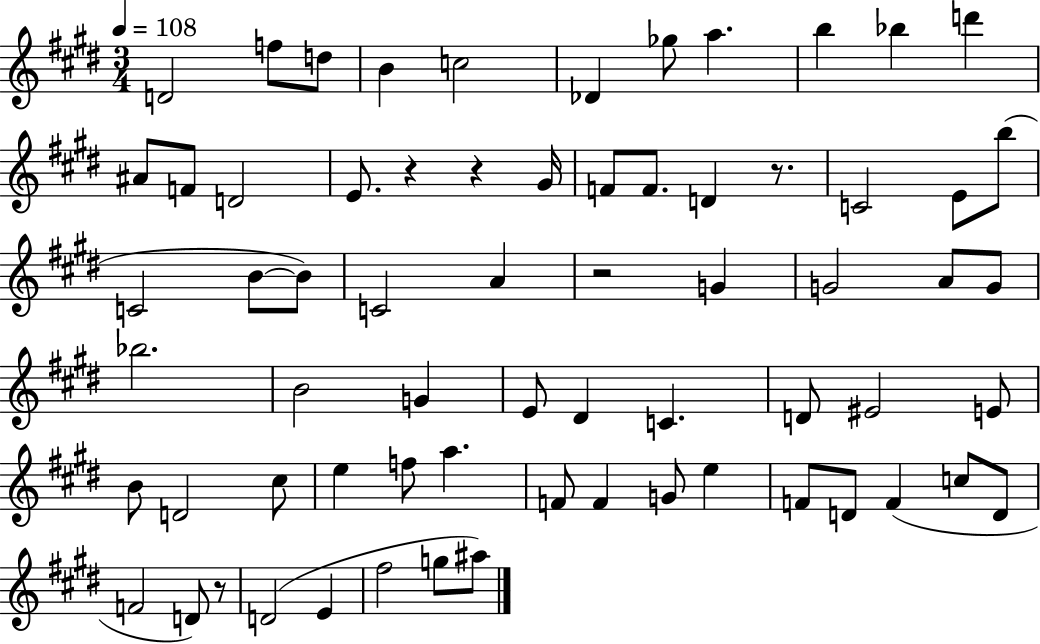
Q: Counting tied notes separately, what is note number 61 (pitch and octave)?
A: G5